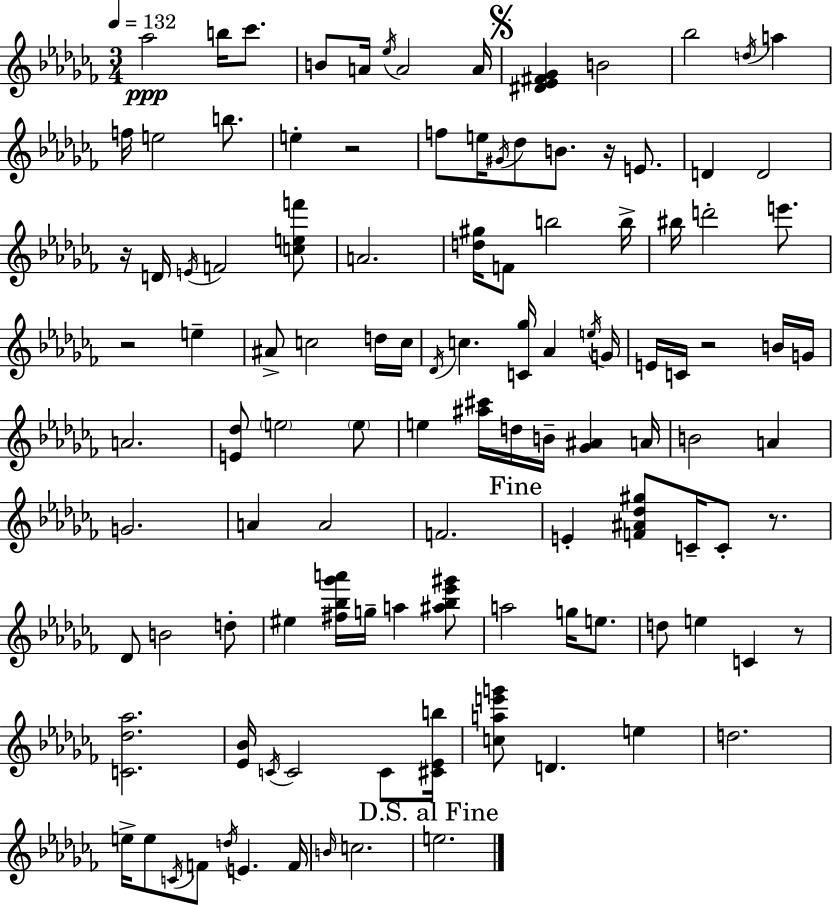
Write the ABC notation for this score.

X:1
T:
M:3/4
L:1/8
Q:1/4=132
K:Abm
!ppp!a4 =b/2 c'3/2 | =B =A/2 {/e/2} =A4 =A/2 !segno!| [^DE^FG]2 =B4 | b4 {/=d/2} =a2 |
=f/2 =e4 =b3/2 | .=e2 z4 | =f =e/2 {/^G/2} d =B3/2 z/2 =E3/2 | =D2 =D4 |
z/2 =D/2 {/=E/2} =F4 [=c=e=f'] | =A6 | [=d^g]/2 =F =b4 !accent!=b/2 | ^b/2 .=d'4 =e'3/2 |
z4 !tenuto!=e2 | !accent!^A =c4 =d/2 =c/2 | {/D/2} =c3 [=Cg]/2 A2 {/=e/2} =G/2 | =E/2 =C/2 z4 =B/2 =G/2 |
=A6 | [=Ed] =e4 =e | =e2 [^a^c']/2 =d/2 !tenuto!=B/2 [G^A]2 =A/2 | =B4 =A2 |
=G6 | =A2 =A4 | =F6 "^Fine"| .=E2 [=F^Ad^g] !tenuto!=C/2 .=C z3/2 |
D =B4 .=d | ^e2 [^fbg'=a']/2 !tenuto!=g/2 =a2 [^ab_e'^g'] | =a4 =g/2 =e3/2 | =d =e2 =C2 z |
[=Cda]6 | [EB]/2 {/=C/2} =C4 =C [^CE=b]/2 | [=c=a=e'=g'] =D3 =e2 | =d6 |
!accent!=e/2 =e {/=C/2} =F {/=d/2} =E3 =F/2 | {=B/2} =c6 | =e6 "^D.S. al Fine"|]